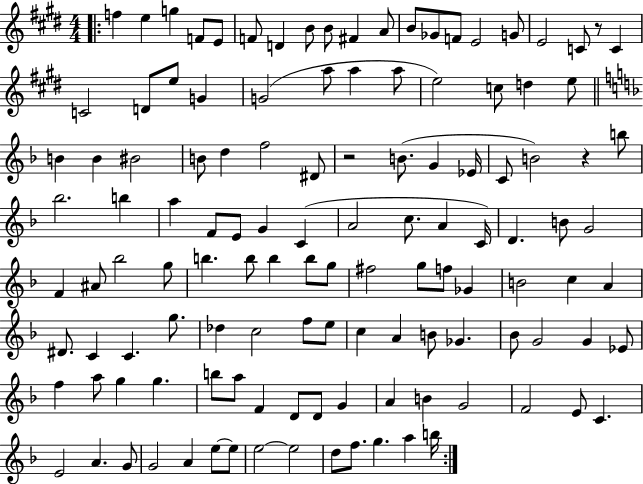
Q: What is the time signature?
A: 4/4